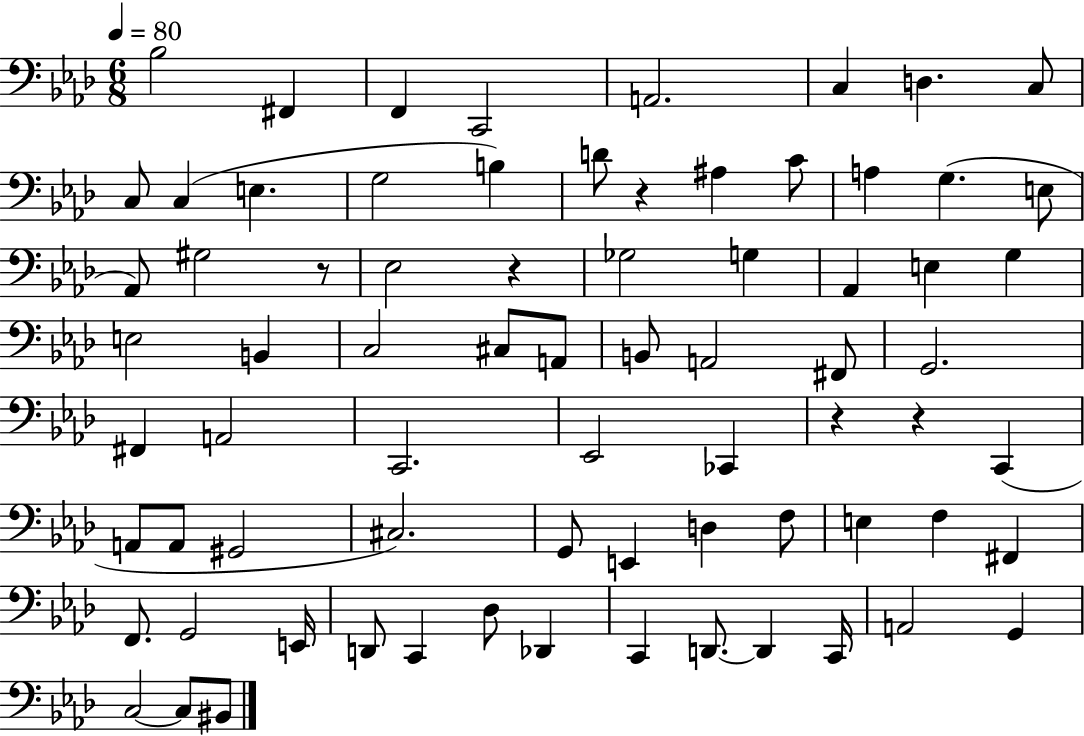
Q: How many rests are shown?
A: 5